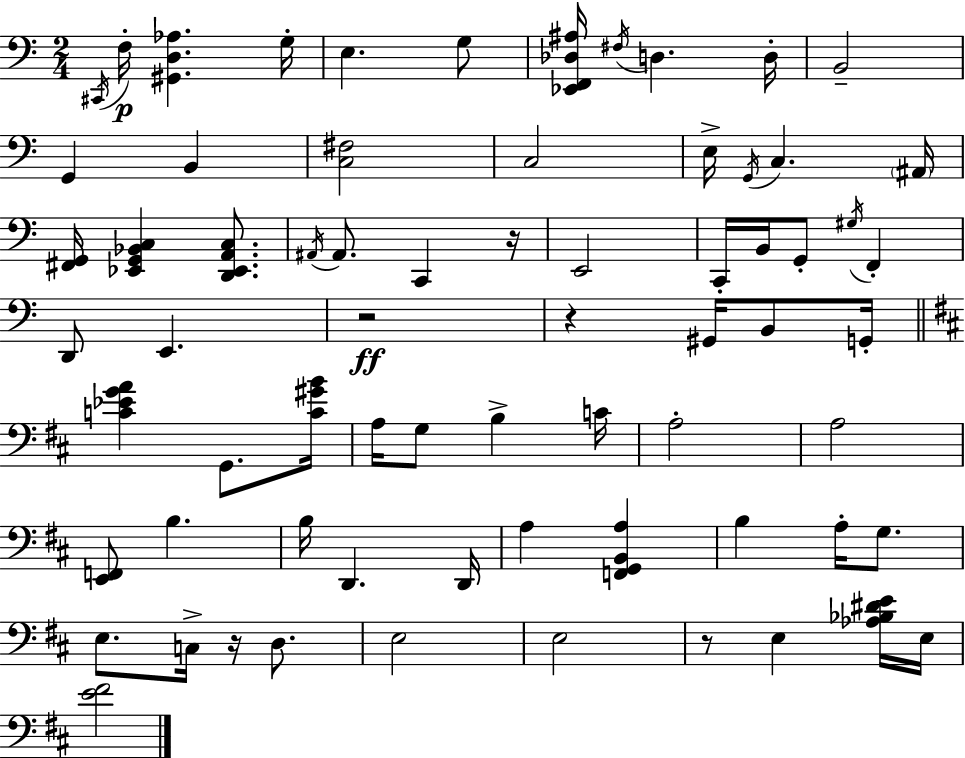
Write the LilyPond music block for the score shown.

{
  \clef bass
  \numericTimeSignature
  \time 2/4
  \key a \minor
  \acciaccatura { cis,16 }\p f16-. <gis, d aes>4. g16-. | e4. g8 | <ees, f, des ais>16 \acciaccatura { fis16 } d4. d16-. | b,2-- | \break g,4 b,4 | <c fis>2 | c2 | e16-> \acciaccatura { g,16 } c4. \parenthesize ais,16 | \break <fis, g,>16 <ees, g, bes, c>4 <d, ees, a, c>8. | \acciaccatura { ais,16 } ais,8. c,4 r16 | e,2 | c,16-. b,16 g,8-. \acciaccatura { gis16 } f,4-. | \break d,8 e,4. | r2\ff | r4 gis,16 b,8 g,16-. | \bar "||" \break \key d \major <c' ees' g' a'>4 g,8. <c' gis' b'>16 | a16 g8 b4-> c'16 | a2-. | a2 | \break <e, f,>8 b4. | b16 d,4. d,16 | a4 <f, g, b, a>4 | b4 a16-. g8. | \break e8. c16-> r16 d8. | e2 | e2 | r8 e4 <aes bes dis' e'>16 e16 | \break <e' fis'>2 | \bar "|."
}